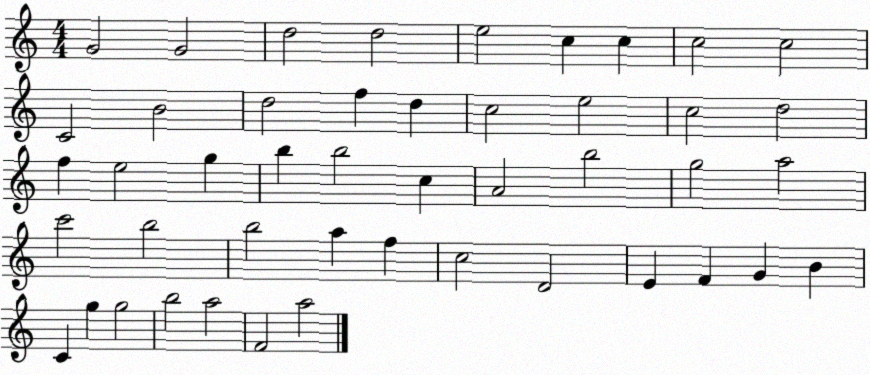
X:1
T:
M:4/4
L:1/8
K:C
G4 G4 | d4 d4 | e4 c2 c2 | c4 c4 |
C4 B4 | d4 f2 d2 | c4 e4 | c4 d4 |
f2 e4 g2 | b2 b4 c2 | A4 b4 | g4 a4 |
c'4 b4 | b4 a2 f2 | c4 D4 | E2 F2 G2 B2 |
C2 g2 g4 | b4 a4 | F4 a4 |]